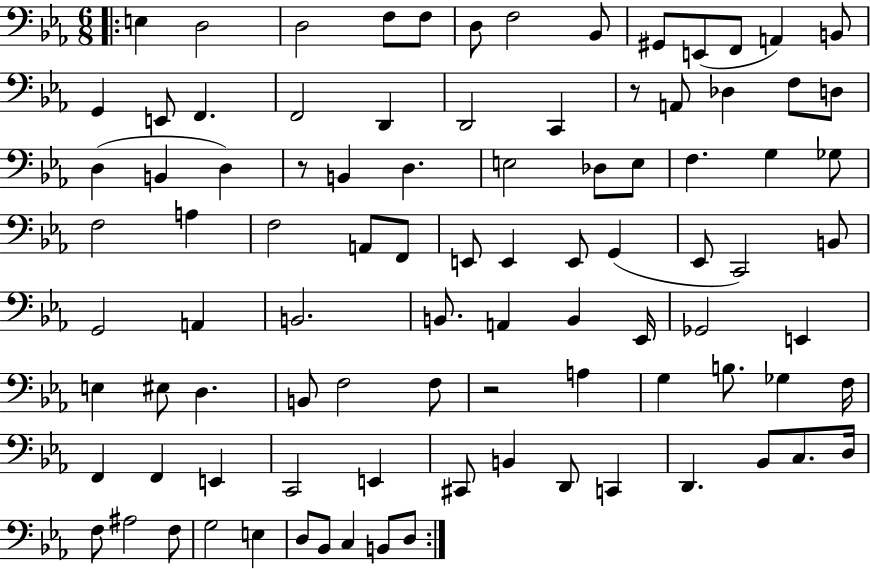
X:1
T:
M:6/8
L:1/8
K:Eb clef=bass
|: =E,2 D,4 | D,4 F, F, | D, F,4 B,, | ^G,, (=E,, F,, =A,,2) =B,, |
G,,2 =E,, F,,3 | F,,4 D,,2 | D,,4 C,,2 | z =A,, _D,2 F, =D, |
(D,2 =B,,2 D,2) | z =B,,2 D,3 | =E,4 _D, =E, | F,3 G,2 _G, |
F,4 =A,2 | F,4 =A,, F,, | =E,, =E,,2 =E,, (G,,2 | E,, C,,4) =B,, |
G,,4 =A,,2 | =B,,6 | =B,,3/2 =A,,2 =B,,2 E,,/2 | _G,,4 =E,,2 |
=E,2 ^E, D,3 | =B,, F,4 F, | z4 =A,2 | G,2 =B,3/2 _G,2 F,/2 |
F,,2 F,,2 =E,,2 | C,,4 =E,,2 | ^C,, =B,,2 D,, =C,,2 | D,,3 B,, C,3/2 D,/2 |
F, ^A,4 F, | G,4 =E,2 | D, B,, C,2 =B,, D, :|